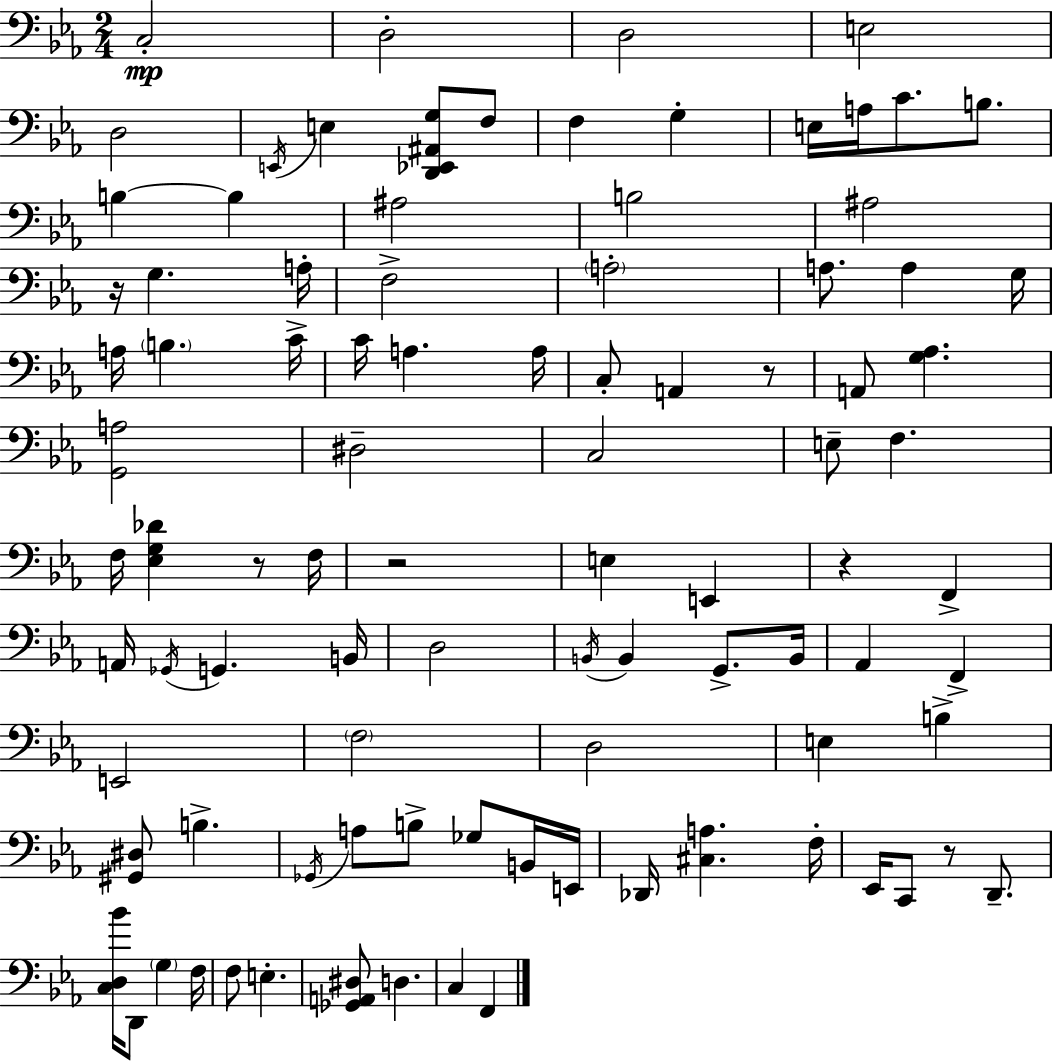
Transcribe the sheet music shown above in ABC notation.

X:1
T:
M:2/4
L:1/8
K:Eb clef=bass
!mp!.C,4 | .D,4 | D,4 | =E,4 |
D,4 | {/=E,,/2} =E,2 [D,,_E,,^A,,G,] F, | F,2 .G,2 | =E,/2 =A,/2 C3/2 =B,3/2 |
=B,2- =B,2 | ^A,4 | =B,4 | ^A,4 |
z/2 G,3 .=A,/2 | !accent!F,4 | .=A,4 | =A,3/2 =A,2 G,/2 |
=A,/2 =B,3 !accent!C/2 | C/2 =A,3 =A,/2 | .C, =A,,2 z | =A,, [G,_A,]3 |
[G,,=A,]4 | !tenuto!^D,4 | C,4 | !tenuto!=E, F,3 |
F,/2 [E,G,_D]2 z F,/2 | z4 | =E,2 =E,,2 | z2 !accent!F,,2 |
=A,,/2 {/_G,,/2} =G,,3 =B,,/2 | D,4 | {/=B,,/2} =B,,2 !accent!G,,3/2 =B,,/2 | A,,2 !accent!F,,2 |
=E,,4 | F,4 | D,4 | =E,2 !accent!=B,2 |
[^G,,^D,] !accent!=B,3 | {/_G,,/2} =A, !accent!=B, _G, =B,,/2 =E,,/2 | _D,,/2 [^C,=A,]3 .F,/2 | E,,/2 C,, z !tenuto!D,,3/2 |
[C,D,B]/2 D,, G,2 F,/2 | F, .=E,3 | [_G,,=A,,^D,] =D,3 | C,2 F,,2 |]